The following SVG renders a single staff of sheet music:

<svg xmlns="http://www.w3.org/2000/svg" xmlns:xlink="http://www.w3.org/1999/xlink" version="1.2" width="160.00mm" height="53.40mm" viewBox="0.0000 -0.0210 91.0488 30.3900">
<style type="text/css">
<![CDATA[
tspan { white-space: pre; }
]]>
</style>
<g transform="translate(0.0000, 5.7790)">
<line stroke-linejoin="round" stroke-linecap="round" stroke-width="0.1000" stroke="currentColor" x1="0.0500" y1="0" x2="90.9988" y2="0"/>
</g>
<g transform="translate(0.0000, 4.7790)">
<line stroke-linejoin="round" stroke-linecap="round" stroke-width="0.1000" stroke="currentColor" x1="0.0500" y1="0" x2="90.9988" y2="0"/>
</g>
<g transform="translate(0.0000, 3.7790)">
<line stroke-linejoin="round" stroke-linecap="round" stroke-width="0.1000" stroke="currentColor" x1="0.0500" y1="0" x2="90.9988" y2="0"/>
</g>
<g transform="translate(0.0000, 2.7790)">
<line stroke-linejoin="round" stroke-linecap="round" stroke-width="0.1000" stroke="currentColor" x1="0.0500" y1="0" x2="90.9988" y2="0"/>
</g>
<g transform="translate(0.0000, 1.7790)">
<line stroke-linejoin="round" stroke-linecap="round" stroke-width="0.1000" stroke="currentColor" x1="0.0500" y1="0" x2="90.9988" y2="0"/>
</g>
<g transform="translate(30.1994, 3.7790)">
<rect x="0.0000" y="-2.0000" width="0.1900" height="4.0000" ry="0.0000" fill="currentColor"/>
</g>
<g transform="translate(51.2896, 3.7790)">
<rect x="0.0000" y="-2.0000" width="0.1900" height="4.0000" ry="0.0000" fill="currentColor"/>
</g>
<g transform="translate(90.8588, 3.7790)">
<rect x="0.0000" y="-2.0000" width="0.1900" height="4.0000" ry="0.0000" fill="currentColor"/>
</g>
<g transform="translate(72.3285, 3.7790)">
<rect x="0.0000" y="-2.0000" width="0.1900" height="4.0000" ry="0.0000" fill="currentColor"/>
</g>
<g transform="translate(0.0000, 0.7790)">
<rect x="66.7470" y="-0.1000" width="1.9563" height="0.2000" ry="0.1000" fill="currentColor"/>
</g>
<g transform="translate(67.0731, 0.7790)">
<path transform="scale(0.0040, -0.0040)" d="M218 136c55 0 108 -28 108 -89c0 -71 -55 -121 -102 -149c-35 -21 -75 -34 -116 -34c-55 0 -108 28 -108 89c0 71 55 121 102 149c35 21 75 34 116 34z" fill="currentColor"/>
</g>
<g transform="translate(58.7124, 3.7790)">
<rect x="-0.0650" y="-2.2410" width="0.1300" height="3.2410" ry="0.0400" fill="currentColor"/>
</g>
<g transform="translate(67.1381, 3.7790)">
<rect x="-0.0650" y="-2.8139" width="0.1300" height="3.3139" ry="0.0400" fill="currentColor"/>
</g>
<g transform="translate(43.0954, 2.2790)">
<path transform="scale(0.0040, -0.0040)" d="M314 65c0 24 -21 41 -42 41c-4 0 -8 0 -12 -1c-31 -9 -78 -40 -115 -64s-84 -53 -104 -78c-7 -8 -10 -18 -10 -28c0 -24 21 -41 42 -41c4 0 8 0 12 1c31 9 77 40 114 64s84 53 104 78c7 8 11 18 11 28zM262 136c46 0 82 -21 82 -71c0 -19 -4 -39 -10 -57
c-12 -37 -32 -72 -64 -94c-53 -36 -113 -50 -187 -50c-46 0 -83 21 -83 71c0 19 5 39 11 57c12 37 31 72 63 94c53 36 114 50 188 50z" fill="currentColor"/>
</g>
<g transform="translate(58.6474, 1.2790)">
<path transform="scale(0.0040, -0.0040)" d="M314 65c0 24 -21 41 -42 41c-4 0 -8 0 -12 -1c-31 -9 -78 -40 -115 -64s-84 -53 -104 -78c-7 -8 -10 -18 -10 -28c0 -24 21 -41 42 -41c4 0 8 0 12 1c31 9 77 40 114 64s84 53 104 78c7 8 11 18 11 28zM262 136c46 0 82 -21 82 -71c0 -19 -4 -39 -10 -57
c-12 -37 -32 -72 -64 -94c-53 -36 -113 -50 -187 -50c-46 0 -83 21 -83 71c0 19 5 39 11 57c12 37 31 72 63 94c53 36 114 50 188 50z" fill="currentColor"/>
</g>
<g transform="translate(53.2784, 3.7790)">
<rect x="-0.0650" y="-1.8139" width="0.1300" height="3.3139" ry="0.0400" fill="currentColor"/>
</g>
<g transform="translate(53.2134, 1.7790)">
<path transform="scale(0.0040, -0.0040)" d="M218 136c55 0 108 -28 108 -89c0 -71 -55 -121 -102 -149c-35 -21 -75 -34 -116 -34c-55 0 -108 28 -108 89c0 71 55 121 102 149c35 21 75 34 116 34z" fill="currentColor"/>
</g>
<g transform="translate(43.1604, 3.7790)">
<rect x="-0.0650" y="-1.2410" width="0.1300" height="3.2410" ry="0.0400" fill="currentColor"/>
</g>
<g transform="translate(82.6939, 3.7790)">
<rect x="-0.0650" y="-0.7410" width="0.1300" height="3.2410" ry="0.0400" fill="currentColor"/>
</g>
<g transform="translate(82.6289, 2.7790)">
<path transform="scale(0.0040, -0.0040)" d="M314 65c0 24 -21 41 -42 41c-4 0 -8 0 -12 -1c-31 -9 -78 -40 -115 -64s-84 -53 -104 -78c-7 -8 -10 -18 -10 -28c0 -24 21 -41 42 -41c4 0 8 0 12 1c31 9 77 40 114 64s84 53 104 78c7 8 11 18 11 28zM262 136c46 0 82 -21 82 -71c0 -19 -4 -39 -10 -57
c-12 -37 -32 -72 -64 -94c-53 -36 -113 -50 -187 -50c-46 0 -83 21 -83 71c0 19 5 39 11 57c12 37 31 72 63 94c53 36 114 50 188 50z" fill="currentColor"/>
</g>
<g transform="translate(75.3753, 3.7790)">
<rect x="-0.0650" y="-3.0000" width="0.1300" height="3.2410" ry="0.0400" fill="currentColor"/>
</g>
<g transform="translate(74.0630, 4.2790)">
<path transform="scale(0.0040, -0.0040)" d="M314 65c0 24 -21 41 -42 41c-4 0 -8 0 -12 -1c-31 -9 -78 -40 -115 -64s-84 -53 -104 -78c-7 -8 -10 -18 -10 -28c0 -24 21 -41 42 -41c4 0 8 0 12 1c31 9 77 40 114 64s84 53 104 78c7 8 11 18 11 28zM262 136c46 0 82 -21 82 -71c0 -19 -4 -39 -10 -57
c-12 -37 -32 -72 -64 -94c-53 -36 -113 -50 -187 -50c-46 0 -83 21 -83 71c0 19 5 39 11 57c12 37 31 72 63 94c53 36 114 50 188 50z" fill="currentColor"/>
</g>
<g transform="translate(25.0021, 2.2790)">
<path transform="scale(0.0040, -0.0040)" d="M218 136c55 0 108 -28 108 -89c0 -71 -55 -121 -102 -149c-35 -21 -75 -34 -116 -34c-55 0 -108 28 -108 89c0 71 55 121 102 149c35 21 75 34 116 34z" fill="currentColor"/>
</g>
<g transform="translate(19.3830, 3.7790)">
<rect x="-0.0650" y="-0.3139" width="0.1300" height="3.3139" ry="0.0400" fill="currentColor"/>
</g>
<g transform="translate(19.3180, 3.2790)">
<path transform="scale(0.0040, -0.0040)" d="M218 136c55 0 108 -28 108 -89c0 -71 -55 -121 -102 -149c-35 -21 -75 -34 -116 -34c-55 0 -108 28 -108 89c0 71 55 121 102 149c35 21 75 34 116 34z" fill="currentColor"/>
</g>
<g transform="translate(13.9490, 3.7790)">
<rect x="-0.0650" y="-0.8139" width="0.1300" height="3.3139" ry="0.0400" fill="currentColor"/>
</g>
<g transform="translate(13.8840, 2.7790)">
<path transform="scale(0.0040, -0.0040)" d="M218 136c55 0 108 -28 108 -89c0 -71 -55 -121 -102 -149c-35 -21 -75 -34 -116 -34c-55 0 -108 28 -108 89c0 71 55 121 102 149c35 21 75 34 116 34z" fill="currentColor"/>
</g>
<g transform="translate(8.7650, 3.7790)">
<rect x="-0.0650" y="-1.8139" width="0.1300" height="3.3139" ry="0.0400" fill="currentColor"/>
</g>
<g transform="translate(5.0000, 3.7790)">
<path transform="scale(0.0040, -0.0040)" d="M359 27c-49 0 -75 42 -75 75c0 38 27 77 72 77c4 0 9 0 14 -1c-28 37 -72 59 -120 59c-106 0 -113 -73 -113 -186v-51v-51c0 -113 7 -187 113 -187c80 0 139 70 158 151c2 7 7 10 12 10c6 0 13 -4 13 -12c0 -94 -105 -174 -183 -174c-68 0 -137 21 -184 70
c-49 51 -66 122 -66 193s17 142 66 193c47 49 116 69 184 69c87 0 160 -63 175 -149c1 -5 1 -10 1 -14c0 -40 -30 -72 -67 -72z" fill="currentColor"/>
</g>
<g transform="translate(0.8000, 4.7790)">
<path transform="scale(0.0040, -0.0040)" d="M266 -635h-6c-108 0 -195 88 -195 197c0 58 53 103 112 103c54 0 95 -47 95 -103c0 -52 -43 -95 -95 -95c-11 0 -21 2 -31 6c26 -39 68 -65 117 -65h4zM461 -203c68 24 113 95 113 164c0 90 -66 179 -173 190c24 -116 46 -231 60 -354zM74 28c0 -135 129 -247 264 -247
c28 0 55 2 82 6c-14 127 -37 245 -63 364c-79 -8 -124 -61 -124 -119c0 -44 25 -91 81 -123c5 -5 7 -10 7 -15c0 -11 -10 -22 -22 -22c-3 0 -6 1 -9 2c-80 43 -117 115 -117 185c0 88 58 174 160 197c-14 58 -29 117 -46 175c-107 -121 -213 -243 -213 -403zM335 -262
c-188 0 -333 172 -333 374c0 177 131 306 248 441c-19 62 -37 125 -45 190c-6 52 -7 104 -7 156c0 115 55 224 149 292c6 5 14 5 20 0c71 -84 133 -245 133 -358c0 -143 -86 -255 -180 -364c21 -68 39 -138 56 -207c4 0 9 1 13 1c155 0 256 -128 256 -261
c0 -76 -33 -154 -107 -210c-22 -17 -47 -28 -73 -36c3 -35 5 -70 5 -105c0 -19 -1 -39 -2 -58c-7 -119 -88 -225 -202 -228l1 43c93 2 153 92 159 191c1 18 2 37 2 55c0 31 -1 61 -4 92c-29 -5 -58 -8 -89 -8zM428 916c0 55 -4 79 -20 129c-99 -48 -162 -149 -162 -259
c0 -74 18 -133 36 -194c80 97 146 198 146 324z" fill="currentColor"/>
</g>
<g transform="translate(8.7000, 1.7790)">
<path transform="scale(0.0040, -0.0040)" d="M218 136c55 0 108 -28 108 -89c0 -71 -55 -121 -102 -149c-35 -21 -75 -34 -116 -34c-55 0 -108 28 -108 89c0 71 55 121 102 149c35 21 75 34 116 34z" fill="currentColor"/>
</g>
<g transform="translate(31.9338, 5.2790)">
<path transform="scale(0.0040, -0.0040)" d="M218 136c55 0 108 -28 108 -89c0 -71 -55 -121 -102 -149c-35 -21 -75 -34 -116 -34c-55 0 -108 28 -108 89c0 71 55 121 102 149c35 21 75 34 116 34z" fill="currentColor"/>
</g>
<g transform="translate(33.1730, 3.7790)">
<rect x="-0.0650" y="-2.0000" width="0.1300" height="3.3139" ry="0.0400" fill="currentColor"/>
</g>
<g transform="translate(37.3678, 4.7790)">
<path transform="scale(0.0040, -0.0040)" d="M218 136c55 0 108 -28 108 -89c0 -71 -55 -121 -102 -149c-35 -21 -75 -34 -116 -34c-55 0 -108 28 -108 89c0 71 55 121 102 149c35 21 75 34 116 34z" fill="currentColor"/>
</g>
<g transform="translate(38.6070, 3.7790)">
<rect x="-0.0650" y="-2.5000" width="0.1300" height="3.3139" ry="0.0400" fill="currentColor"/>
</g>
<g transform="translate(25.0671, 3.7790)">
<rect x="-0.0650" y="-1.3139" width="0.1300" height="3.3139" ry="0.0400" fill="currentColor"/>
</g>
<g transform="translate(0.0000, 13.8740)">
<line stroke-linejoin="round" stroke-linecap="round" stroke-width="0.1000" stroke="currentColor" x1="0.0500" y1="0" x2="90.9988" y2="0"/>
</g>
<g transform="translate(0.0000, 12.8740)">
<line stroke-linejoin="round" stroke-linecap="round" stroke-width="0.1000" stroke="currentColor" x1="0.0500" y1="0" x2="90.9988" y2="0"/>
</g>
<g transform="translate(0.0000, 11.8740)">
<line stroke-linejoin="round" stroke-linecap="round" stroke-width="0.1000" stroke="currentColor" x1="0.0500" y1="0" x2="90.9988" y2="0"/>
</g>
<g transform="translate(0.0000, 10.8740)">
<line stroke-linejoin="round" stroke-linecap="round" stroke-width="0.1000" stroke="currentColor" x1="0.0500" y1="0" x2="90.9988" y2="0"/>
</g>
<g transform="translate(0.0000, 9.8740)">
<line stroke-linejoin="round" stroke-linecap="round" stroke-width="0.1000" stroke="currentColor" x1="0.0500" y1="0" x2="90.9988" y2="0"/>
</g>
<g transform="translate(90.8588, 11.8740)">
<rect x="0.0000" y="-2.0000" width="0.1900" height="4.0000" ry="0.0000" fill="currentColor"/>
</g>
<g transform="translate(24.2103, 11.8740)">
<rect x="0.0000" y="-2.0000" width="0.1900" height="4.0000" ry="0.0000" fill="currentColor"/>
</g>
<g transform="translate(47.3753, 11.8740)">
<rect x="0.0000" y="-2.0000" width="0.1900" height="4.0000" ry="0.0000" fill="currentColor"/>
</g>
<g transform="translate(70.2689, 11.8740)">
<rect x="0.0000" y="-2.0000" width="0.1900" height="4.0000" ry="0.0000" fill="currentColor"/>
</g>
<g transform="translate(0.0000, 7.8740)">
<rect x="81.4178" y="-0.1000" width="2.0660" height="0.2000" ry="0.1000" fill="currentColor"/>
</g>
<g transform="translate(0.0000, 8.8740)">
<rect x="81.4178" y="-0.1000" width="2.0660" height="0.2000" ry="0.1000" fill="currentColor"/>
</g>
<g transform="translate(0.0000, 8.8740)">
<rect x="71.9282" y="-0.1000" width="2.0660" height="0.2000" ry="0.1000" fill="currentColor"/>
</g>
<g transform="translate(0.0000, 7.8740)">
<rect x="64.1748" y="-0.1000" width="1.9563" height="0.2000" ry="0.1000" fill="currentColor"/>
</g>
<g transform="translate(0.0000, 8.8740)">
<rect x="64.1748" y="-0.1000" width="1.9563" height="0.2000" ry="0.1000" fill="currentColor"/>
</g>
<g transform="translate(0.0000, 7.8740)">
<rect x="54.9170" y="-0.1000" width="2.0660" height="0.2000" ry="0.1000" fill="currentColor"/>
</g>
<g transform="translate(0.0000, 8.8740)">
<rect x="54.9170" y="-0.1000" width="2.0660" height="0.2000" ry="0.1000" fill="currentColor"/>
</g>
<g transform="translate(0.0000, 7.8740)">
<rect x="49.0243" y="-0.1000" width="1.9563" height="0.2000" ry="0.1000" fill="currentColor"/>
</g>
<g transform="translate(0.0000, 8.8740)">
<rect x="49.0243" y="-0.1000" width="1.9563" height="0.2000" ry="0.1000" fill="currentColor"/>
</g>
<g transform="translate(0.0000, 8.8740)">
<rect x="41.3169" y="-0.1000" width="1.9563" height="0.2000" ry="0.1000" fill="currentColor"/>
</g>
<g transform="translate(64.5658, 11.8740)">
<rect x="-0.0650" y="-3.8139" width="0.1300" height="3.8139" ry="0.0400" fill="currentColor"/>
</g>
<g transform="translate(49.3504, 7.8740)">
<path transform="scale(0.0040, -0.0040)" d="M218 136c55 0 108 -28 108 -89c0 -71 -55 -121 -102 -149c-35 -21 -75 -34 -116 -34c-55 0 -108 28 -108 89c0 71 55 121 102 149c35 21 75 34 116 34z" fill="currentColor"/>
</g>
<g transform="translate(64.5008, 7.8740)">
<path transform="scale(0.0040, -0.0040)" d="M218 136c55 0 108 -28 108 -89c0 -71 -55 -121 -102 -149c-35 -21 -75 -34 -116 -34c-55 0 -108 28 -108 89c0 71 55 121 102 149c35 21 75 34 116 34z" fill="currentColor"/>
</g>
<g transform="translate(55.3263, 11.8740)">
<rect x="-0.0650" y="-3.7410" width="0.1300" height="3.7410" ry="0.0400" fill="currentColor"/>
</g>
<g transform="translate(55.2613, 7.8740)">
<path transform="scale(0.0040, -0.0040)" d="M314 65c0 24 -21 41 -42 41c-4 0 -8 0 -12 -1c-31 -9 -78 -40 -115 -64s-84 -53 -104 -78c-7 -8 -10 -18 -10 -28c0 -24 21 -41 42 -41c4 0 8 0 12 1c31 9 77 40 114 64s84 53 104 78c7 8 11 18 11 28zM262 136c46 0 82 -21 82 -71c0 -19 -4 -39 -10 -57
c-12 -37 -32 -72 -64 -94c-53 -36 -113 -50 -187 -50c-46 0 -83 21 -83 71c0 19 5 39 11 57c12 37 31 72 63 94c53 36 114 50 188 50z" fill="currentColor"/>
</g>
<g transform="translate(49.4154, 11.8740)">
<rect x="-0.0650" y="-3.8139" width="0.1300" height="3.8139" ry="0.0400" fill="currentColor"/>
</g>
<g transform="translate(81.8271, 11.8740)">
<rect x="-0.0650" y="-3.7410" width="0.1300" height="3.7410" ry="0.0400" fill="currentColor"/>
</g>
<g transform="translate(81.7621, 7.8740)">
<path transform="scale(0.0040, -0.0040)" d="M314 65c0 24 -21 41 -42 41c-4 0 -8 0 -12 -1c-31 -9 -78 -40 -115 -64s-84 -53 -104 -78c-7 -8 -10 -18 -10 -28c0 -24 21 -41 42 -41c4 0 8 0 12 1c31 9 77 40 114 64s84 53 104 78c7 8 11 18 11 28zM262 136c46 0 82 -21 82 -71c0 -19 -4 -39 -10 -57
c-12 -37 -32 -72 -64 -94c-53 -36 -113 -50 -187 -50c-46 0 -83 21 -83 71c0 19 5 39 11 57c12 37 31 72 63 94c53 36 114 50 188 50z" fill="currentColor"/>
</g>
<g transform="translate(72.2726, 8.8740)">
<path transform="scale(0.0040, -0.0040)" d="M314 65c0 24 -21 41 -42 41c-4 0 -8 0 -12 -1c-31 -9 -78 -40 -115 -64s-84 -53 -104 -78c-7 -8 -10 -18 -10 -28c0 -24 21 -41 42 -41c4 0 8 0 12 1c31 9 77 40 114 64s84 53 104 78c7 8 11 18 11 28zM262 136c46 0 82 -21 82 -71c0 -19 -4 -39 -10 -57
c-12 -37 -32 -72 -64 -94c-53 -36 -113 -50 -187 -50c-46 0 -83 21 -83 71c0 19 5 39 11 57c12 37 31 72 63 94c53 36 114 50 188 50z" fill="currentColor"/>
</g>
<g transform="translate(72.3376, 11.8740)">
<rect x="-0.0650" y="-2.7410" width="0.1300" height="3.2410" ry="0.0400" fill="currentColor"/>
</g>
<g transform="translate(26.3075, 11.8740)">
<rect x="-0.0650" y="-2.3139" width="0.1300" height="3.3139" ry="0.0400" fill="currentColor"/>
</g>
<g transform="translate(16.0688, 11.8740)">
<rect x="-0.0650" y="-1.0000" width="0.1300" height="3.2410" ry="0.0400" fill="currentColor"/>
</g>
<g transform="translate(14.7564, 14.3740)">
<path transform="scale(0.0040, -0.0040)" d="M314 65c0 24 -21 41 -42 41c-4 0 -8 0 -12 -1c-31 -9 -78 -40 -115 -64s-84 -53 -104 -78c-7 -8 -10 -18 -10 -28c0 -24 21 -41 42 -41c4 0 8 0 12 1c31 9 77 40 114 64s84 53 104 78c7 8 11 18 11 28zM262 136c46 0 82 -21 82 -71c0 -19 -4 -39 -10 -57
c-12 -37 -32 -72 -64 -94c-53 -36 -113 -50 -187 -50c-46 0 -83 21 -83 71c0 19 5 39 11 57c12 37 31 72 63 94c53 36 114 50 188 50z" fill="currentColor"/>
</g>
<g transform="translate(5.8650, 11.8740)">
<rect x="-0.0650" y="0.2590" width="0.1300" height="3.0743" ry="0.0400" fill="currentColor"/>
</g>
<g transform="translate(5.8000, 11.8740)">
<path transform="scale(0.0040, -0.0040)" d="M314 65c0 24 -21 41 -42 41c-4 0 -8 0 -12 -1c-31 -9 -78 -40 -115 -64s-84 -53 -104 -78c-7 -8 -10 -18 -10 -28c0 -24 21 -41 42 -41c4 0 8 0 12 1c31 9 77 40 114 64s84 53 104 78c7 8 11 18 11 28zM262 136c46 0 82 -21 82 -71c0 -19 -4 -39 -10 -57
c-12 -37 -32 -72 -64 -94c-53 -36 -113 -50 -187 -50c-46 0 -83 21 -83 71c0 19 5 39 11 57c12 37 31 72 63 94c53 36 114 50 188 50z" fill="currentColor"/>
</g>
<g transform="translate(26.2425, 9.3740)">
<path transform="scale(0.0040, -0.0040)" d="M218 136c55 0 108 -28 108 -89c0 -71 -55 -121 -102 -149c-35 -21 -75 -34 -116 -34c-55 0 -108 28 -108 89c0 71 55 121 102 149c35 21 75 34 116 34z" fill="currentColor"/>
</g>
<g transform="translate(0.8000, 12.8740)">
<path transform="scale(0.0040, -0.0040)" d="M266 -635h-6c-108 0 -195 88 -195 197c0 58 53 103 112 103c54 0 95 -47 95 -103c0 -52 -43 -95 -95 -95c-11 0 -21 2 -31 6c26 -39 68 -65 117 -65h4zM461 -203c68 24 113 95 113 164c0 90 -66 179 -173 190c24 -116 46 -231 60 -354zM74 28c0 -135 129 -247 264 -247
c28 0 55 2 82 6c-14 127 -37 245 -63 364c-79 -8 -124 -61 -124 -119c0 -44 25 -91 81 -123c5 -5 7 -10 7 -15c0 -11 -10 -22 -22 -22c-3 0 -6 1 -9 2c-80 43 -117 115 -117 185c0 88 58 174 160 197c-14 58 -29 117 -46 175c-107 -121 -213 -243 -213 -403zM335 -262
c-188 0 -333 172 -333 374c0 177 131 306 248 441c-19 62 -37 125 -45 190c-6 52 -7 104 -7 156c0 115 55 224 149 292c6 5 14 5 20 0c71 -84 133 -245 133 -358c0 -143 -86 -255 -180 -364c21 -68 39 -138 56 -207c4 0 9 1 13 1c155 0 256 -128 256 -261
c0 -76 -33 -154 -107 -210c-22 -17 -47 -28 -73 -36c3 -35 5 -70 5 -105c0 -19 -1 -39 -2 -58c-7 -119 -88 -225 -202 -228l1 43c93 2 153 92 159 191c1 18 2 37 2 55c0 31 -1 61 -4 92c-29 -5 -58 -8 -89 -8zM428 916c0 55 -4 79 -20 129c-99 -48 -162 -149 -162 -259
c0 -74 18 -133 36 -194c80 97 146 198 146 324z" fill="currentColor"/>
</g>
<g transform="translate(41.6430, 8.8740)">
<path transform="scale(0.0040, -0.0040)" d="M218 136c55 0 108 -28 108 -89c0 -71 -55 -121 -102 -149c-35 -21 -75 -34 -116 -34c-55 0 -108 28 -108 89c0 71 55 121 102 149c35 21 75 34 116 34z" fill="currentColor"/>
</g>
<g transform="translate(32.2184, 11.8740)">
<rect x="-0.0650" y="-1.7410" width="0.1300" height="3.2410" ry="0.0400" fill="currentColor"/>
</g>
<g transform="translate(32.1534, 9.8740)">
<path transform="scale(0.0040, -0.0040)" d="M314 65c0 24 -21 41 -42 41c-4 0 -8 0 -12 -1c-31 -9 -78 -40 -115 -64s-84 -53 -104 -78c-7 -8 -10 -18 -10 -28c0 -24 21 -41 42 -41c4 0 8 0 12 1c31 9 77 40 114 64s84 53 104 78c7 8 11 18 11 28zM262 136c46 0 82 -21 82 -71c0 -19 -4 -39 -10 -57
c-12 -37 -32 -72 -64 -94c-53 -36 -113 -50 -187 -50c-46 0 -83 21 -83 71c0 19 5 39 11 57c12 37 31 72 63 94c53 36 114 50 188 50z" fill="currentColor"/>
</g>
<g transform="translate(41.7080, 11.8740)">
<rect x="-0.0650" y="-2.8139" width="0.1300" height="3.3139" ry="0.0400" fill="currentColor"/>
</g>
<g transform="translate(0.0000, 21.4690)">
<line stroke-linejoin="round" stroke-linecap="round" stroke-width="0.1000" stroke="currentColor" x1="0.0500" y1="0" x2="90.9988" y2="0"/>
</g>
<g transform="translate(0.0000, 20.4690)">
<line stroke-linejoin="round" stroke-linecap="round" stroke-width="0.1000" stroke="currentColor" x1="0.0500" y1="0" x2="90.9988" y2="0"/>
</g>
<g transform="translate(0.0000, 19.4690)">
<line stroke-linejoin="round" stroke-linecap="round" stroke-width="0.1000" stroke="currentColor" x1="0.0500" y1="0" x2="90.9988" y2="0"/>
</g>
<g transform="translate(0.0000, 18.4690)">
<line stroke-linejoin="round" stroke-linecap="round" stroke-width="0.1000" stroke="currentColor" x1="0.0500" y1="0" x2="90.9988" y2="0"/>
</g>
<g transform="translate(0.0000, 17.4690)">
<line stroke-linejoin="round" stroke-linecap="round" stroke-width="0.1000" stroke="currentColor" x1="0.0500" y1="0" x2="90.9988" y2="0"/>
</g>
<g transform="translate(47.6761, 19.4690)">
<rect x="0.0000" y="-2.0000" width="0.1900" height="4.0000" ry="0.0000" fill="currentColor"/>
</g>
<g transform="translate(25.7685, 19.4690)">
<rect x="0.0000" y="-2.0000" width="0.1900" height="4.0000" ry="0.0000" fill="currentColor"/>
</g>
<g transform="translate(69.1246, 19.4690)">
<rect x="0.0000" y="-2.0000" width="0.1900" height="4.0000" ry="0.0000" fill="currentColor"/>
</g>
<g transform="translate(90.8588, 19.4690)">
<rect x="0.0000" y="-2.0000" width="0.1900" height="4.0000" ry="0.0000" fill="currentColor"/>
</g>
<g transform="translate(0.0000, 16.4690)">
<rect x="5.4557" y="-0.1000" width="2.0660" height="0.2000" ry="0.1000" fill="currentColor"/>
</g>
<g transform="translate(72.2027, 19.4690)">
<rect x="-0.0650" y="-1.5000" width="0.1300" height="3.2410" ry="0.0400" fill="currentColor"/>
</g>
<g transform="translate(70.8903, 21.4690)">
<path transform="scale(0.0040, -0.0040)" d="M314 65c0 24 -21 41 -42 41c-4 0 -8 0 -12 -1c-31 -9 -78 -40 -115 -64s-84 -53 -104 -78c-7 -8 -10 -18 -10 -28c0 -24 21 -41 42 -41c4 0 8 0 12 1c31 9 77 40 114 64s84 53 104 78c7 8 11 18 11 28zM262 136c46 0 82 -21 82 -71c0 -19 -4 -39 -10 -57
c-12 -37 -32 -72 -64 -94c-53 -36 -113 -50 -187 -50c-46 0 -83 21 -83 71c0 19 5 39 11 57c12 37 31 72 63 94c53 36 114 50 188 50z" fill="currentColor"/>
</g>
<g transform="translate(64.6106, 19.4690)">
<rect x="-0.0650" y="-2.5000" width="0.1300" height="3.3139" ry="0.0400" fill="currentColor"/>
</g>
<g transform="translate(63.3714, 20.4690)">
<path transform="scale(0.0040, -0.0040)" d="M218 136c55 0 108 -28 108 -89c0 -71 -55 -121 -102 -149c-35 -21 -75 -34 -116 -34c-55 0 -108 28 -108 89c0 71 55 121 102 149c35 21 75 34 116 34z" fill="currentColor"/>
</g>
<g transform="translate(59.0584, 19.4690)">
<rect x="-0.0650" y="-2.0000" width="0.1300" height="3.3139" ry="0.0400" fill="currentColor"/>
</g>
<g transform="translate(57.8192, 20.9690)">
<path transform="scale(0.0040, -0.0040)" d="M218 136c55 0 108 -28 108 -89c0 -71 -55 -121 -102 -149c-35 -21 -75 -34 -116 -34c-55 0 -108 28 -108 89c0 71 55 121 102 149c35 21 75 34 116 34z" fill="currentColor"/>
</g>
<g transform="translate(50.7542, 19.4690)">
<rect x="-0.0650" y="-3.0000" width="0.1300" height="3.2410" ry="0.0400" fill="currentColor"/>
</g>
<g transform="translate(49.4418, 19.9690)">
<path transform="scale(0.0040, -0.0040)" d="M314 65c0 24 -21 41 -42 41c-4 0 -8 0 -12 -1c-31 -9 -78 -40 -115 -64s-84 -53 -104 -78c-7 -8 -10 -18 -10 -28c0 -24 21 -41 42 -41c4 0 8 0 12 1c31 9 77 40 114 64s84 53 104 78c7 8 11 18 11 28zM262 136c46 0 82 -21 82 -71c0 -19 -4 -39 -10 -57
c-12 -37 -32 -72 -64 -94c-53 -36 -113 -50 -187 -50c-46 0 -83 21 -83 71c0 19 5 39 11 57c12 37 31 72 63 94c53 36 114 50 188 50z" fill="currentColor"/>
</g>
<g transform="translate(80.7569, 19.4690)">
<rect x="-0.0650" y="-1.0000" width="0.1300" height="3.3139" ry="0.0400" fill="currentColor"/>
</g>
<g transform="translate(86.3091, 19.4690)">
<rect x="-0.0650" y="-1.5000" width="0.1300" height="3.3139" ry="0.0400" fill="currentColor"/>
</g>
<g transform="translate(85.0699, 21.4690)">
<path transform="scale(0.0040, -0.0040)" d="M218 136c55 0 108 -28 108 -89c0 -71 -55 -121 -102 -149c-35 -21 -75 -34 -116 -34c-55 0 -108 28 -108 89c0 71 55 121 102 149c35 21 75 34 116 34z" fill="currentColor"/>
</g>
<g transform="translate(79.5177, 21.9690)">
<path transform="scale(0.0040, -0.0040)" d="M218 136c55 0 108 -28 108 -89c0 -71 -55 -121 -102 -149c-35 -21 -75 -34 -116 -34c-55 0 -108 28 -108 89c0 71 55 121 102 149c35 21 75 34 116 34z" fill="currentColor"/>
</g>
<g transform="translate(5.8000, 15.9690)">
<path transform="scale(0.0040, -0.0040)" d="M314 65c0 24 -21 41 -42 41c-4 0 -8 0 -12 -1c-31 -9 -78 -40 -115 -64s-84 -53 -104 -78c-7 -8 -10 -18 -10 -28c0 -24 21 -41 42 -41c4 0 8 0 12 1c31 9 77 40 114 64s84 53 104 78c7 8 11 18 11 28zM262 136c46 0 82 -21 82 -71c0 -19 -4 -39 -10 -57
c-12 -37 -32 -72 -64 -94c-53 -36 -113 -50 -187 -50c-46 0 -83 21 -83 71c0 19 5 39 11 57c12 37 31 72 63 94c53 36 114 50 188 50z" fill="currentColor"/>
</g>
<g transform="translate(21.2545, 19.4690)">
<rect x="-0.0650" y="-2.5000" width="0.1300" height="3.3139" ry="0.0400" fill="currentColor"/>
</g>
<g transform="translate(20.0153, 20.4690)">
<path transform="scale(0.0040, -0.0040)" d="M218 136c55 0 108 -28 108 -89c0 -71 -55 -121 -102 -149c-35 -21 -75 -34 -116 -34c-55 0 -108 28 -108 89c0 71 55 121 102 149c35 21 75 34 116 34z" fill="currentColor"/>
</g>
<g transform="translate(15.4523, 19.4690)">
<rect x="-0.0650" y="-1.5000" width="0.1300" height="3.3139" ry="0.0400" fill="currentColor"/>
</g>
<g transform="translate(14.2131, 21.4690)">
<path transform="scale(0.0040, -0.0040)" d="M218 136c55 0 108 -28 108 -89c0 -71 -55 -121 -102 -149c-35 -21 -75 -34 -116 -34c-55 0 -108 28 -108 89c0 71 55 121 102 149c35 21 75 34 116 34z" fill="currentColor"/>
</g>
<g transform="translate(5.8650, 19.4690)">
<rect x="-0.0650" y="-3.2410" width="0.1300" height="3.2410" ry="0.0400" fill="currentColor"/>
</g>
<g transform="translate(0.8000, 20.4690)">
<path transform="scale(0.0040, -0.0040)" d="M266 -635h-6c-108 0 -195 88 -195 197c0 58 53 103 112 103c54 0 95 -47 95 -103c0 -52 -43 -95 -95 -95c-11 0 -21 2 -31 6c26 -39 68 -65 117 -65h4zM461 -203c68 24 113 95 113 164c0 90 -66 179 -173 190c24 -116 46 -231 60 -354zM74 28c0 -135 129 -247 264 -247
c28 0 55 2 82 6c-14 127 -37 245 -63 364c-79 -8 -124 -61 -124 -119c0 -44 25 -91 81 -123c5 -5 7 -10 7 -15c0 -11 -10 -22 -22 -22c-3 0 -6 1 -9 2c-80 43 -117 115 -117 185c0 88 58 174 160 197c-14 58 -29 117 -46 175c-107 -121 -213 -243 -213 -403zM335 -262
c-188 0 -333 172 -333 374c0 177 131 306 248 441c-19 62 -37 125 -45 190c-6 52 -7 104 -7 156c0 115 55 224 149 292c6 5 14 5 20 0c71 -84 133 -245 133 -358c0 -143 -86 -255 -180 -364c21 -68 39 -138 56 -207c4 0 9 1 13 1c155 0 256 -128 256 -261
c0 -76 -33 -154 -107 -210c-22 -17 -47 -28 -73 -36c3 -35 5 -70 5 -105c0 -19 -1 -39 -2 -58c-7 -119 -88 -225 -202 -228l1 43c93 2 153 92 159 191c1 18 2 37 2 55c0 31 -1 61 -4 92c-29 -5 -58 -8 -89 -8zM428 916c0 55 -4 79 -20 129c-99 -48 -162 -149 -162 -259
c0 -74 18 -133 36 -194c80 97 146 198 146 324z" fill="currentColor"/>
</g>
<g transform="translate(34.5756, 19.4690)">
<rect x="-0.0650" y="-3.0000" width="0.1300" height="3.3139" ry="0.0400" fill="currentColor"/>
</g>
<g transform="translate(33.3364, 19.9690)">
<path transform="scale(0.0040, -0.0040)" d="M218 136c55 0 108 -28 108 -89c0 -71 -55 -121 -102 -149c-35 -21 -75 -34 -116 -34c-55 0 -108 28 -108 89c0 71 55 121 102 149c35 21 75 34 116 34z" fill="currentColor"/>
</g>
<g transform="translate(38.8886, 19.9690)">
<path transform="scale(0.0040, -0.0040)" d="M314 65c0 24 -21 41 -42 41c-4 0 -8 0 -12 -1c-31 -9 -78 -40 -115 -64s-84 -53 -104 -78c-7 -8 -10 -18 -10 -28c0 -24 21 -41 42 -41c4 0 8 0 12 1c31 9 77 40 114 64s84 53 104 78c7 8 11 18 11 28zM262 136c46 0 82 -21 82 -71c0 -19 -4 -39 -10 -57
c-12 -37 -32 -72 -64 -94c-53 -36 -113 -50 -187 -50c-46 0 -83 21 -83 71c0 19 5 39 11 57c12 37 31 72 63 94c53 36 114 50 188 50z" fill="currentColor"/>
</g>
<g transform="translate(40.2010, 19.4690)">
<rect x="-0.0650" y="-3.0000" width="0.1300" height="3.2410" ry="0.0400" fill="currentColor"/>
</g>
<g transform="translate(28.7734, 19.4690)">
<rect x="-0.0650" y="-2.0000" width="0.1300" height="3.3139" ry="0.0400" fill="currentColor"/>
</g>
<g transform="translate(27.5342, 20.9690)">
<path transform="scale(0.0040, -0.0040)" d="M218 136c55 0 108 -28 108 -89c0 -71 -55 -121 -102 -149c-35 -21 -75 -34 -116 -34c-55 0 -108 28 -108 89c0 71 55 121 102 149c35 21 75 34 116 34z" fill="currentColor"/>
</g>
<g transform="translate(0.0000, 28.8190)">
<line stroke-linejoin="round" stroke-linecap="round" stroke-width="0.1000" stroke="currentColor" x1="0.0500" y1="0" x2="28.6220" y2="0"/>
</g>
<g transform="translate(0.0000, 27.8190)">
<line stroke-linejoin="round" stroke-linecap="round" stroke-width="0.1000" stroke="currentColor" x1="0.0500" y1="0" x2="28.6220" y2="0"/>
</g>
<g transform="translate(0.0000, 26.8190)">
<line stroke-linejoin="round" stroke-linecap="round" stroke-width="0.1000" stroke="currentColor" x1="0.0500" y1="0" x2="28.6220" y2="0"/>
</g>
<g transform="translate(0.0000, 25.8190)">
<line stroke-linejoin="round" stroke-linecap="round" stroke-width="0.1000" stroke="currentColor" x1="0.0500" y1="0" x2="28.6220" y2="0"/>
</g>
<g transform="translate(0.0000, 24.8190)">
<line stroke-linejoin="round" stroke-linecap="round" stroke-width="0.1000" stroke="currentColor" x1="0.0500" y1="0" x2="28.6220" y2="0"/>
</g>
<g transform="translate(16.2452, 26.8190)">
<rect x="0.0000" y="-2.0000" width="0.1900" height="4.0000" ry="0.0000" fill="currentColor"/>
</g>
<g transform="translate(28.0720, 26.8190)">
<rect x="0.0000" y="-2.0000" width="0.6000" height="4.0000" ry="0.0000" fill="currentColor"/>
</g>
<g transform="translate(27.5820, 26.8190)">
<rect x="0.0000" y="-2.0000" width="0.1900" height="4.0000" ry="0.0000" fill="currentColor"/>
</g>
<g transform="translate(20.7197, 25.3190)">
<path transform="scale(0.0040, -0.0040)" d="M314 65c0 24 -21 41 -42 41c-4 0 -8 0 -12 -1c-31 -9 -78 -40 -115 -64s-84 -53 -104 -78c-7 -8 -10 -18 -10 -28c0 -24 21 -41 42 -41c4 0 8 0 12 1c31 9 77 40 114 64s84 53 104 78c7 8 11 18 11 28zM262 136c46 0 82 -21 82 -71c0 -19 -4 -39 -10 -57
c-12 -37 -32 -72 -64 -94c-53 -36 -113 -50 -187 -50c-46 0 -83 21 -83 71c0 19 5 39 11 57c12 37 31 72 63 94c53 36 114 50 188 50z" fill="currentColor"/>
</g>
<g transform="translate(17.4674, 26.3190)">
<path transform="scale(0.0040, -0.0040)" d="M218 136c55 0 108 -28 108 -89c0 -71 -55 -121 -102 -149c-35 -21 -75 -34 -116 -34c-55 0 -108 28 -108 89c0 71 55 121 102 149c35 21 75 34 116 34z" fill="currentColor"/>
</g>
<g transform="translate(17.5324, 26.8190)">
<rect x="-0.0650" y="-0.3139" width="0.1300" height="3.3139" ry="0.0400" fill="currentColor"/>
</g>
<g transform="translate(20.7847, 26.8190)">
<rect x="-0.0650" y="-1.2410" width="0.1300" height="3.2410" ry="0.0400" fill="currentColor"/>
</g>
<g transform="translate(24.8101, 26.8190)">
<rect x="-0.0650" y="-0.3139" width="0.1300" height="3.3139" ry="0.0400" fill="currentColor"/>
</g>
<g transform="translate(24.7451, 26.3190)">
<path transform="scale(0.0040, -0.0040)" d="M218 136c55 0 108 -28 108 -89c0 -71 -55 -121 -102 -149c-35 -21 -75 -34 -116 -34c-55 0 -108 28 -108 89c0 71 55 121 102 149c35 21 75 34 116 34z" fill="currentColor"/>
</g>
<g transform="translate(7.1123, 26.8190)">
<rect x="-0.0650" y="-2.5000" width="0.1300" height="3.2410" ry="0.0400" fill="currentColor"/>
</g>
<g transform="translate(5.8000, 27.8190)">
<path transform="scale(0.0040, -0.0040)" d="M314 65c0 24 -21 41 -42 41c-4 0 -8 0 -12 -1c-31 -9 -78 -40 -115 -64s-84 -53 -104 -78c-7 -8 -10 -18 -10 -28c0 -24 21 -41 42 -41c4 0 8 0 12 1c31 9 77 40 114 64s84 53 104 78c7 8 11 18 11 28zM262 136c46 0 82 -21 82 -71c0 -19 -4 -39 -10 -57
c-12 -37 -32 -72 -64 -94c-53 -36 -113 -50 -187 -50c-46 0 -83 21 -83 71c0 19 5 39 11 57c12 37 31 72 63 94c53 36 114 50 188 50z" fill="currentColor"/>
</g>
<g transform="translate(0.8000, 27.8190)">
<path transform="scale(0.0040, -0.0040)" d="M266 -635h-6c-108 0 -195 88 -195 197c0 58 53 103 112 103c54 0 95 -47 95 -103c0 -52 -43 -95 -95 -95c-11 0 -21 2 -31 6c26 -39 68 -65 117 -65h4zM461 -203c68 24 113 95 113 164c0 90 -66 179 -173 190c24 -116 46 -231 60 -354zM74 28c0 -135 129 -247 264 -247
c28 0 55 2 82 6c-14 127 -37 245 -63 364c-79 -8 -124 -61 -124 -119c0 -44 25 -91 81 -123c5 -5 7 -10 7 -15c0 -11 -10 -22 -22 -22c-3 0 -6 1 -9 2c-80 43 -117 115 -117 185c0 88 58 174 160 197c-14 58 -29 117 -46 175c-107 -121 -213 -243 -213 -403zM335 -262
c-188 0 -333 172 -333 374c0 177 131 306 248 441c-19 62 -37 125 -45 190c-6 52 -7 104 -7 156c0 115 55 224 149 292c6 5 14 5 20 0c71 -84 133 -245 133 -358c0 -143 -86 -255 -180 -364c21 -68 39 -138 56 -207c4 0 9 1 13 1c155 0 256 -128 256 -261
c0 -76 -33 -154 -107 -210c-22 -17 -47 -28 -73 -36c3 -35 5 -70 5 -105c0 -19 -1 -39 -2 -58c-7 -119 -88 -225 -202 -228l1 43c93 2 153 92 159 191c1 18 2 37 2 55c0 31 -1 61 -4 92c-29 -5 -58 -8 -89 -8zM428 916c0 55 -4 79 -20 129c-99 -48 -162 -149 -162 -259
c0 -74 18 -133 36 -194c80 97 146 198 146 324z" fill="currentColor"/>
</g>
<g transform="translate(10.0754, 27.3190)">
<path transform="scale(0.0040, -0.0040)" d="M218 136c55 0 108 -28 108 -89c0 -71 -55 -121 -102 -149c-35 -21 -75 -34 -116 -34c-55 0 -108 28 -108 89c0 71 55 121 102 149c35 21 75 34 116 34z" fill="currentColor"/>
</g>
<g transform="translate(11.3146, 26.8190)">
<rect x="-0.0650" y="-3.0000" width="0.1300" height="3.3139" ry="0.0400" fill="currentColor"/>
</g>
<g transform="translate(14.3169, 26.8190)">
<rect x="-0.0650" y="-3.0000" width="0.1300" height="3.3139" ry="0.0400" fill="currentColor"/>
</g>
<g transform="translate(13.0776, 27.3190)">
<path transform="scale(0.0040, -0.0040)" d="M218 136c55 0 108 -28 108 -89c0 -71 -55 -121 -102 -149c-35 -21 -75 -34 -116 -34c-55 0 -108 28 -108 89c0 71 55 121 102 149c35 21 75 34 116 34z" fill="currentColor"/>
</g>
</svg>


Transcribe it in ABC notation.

X:1
T:
M:C
L:1/8
K:C
f2 d2 c2 e2 | F2 G2 e4 | f2 g4 a2 | A4 d4 |
B4 D4 | g2 f4 a2 | c'2 c'4 c'2 | a4 c'4 |
b4 E2 G2 | F2 A2 A4 | A4 F2 G2 | E4 D2 E2 |
G4 A2 A2 | c2 e4 c2 |]